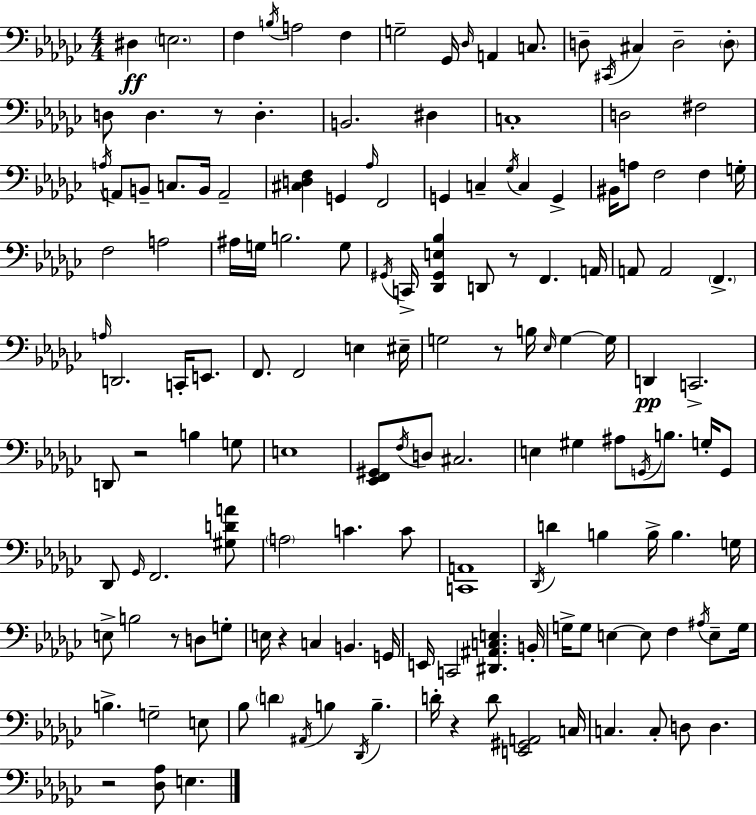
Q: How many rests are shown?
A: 8